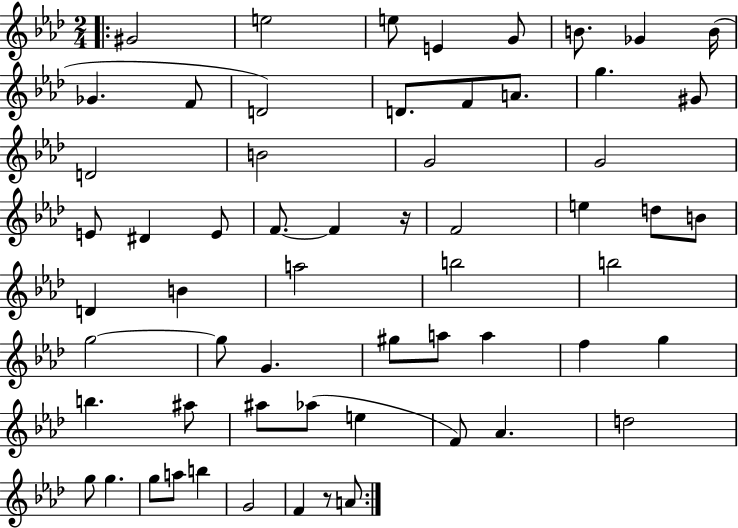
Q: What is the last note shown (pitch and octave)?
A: A4